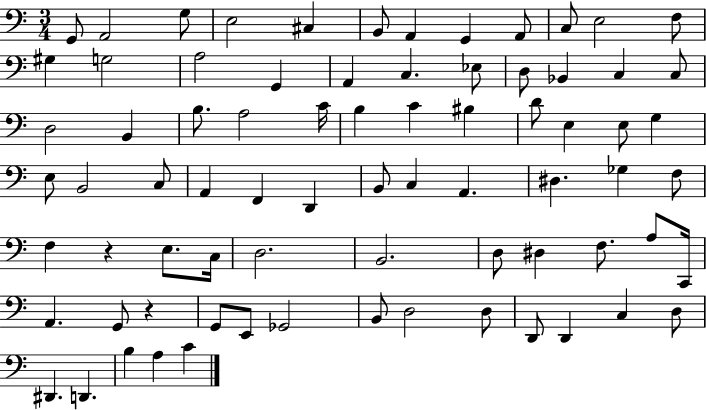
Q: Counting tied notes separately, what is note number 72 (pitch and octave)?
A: B3